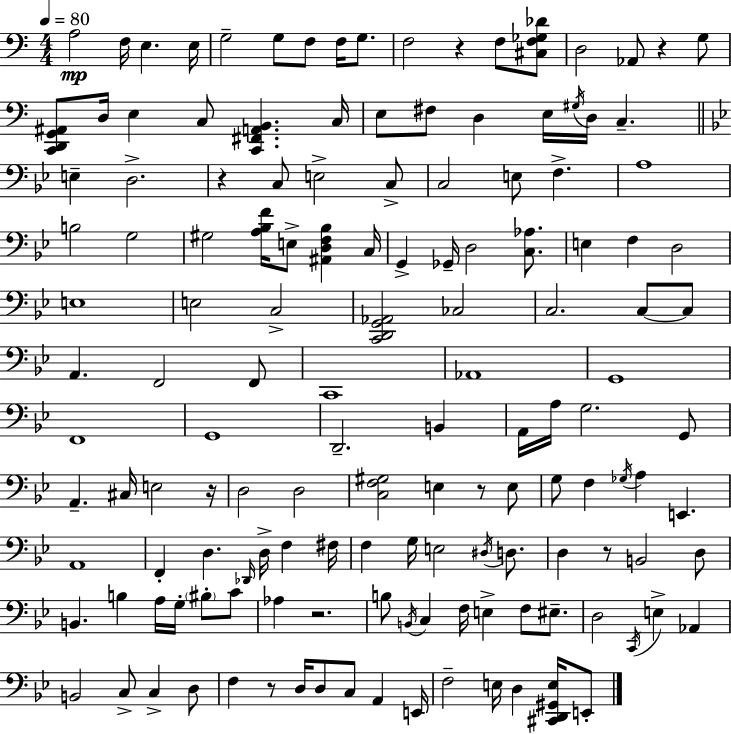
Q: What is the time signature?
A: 4/4